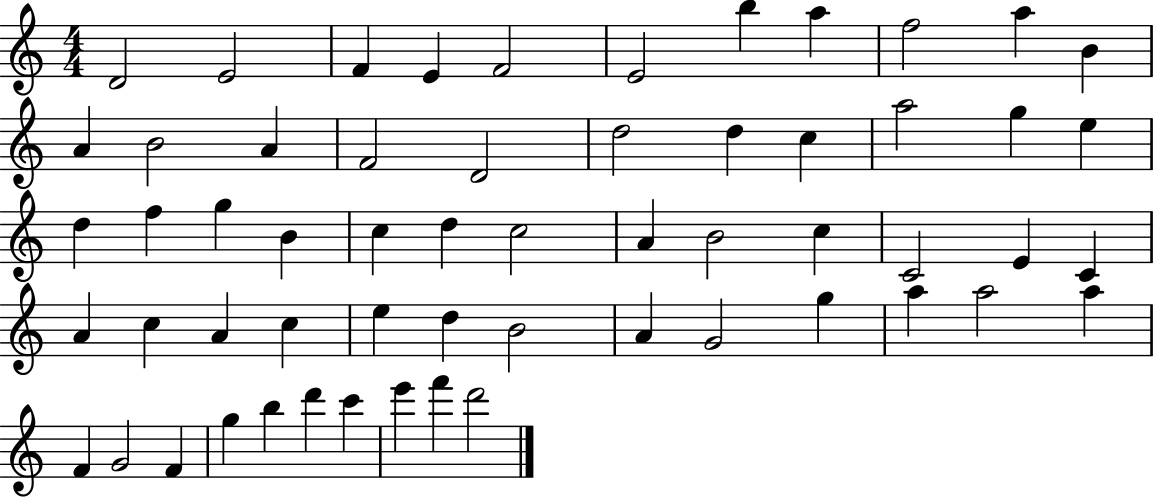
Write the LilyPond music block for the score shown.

{
  \clef treble
  \numericTimeSignature
  \time 4/4
  \key c \major
  d'2 e'2 | f'4 e'4 f'2 | e'2 b''4 a''4 | f''2 a''4 b'4 | \break a'4 b'2 a'4 | f'2 d'2 | d''2 d''4 c''4 | a''2 g''4 e''4 | \break d''4 f''4 g''4 b'4 | c''4 d''4 c''2 | a'4 b'2 c''4 | c'2 e'4 c'4 | \break a'4 c''4 a'4 c''4 | e''4 d''4 b'2 | a'4 g'2 g''4 | a''4 a''2 a''4 | \break f'4 g'2 f'4 | g''4 b''4 d'''4 c'''4 | e'''4 f'''4 d'''2 | \bar "|."
}